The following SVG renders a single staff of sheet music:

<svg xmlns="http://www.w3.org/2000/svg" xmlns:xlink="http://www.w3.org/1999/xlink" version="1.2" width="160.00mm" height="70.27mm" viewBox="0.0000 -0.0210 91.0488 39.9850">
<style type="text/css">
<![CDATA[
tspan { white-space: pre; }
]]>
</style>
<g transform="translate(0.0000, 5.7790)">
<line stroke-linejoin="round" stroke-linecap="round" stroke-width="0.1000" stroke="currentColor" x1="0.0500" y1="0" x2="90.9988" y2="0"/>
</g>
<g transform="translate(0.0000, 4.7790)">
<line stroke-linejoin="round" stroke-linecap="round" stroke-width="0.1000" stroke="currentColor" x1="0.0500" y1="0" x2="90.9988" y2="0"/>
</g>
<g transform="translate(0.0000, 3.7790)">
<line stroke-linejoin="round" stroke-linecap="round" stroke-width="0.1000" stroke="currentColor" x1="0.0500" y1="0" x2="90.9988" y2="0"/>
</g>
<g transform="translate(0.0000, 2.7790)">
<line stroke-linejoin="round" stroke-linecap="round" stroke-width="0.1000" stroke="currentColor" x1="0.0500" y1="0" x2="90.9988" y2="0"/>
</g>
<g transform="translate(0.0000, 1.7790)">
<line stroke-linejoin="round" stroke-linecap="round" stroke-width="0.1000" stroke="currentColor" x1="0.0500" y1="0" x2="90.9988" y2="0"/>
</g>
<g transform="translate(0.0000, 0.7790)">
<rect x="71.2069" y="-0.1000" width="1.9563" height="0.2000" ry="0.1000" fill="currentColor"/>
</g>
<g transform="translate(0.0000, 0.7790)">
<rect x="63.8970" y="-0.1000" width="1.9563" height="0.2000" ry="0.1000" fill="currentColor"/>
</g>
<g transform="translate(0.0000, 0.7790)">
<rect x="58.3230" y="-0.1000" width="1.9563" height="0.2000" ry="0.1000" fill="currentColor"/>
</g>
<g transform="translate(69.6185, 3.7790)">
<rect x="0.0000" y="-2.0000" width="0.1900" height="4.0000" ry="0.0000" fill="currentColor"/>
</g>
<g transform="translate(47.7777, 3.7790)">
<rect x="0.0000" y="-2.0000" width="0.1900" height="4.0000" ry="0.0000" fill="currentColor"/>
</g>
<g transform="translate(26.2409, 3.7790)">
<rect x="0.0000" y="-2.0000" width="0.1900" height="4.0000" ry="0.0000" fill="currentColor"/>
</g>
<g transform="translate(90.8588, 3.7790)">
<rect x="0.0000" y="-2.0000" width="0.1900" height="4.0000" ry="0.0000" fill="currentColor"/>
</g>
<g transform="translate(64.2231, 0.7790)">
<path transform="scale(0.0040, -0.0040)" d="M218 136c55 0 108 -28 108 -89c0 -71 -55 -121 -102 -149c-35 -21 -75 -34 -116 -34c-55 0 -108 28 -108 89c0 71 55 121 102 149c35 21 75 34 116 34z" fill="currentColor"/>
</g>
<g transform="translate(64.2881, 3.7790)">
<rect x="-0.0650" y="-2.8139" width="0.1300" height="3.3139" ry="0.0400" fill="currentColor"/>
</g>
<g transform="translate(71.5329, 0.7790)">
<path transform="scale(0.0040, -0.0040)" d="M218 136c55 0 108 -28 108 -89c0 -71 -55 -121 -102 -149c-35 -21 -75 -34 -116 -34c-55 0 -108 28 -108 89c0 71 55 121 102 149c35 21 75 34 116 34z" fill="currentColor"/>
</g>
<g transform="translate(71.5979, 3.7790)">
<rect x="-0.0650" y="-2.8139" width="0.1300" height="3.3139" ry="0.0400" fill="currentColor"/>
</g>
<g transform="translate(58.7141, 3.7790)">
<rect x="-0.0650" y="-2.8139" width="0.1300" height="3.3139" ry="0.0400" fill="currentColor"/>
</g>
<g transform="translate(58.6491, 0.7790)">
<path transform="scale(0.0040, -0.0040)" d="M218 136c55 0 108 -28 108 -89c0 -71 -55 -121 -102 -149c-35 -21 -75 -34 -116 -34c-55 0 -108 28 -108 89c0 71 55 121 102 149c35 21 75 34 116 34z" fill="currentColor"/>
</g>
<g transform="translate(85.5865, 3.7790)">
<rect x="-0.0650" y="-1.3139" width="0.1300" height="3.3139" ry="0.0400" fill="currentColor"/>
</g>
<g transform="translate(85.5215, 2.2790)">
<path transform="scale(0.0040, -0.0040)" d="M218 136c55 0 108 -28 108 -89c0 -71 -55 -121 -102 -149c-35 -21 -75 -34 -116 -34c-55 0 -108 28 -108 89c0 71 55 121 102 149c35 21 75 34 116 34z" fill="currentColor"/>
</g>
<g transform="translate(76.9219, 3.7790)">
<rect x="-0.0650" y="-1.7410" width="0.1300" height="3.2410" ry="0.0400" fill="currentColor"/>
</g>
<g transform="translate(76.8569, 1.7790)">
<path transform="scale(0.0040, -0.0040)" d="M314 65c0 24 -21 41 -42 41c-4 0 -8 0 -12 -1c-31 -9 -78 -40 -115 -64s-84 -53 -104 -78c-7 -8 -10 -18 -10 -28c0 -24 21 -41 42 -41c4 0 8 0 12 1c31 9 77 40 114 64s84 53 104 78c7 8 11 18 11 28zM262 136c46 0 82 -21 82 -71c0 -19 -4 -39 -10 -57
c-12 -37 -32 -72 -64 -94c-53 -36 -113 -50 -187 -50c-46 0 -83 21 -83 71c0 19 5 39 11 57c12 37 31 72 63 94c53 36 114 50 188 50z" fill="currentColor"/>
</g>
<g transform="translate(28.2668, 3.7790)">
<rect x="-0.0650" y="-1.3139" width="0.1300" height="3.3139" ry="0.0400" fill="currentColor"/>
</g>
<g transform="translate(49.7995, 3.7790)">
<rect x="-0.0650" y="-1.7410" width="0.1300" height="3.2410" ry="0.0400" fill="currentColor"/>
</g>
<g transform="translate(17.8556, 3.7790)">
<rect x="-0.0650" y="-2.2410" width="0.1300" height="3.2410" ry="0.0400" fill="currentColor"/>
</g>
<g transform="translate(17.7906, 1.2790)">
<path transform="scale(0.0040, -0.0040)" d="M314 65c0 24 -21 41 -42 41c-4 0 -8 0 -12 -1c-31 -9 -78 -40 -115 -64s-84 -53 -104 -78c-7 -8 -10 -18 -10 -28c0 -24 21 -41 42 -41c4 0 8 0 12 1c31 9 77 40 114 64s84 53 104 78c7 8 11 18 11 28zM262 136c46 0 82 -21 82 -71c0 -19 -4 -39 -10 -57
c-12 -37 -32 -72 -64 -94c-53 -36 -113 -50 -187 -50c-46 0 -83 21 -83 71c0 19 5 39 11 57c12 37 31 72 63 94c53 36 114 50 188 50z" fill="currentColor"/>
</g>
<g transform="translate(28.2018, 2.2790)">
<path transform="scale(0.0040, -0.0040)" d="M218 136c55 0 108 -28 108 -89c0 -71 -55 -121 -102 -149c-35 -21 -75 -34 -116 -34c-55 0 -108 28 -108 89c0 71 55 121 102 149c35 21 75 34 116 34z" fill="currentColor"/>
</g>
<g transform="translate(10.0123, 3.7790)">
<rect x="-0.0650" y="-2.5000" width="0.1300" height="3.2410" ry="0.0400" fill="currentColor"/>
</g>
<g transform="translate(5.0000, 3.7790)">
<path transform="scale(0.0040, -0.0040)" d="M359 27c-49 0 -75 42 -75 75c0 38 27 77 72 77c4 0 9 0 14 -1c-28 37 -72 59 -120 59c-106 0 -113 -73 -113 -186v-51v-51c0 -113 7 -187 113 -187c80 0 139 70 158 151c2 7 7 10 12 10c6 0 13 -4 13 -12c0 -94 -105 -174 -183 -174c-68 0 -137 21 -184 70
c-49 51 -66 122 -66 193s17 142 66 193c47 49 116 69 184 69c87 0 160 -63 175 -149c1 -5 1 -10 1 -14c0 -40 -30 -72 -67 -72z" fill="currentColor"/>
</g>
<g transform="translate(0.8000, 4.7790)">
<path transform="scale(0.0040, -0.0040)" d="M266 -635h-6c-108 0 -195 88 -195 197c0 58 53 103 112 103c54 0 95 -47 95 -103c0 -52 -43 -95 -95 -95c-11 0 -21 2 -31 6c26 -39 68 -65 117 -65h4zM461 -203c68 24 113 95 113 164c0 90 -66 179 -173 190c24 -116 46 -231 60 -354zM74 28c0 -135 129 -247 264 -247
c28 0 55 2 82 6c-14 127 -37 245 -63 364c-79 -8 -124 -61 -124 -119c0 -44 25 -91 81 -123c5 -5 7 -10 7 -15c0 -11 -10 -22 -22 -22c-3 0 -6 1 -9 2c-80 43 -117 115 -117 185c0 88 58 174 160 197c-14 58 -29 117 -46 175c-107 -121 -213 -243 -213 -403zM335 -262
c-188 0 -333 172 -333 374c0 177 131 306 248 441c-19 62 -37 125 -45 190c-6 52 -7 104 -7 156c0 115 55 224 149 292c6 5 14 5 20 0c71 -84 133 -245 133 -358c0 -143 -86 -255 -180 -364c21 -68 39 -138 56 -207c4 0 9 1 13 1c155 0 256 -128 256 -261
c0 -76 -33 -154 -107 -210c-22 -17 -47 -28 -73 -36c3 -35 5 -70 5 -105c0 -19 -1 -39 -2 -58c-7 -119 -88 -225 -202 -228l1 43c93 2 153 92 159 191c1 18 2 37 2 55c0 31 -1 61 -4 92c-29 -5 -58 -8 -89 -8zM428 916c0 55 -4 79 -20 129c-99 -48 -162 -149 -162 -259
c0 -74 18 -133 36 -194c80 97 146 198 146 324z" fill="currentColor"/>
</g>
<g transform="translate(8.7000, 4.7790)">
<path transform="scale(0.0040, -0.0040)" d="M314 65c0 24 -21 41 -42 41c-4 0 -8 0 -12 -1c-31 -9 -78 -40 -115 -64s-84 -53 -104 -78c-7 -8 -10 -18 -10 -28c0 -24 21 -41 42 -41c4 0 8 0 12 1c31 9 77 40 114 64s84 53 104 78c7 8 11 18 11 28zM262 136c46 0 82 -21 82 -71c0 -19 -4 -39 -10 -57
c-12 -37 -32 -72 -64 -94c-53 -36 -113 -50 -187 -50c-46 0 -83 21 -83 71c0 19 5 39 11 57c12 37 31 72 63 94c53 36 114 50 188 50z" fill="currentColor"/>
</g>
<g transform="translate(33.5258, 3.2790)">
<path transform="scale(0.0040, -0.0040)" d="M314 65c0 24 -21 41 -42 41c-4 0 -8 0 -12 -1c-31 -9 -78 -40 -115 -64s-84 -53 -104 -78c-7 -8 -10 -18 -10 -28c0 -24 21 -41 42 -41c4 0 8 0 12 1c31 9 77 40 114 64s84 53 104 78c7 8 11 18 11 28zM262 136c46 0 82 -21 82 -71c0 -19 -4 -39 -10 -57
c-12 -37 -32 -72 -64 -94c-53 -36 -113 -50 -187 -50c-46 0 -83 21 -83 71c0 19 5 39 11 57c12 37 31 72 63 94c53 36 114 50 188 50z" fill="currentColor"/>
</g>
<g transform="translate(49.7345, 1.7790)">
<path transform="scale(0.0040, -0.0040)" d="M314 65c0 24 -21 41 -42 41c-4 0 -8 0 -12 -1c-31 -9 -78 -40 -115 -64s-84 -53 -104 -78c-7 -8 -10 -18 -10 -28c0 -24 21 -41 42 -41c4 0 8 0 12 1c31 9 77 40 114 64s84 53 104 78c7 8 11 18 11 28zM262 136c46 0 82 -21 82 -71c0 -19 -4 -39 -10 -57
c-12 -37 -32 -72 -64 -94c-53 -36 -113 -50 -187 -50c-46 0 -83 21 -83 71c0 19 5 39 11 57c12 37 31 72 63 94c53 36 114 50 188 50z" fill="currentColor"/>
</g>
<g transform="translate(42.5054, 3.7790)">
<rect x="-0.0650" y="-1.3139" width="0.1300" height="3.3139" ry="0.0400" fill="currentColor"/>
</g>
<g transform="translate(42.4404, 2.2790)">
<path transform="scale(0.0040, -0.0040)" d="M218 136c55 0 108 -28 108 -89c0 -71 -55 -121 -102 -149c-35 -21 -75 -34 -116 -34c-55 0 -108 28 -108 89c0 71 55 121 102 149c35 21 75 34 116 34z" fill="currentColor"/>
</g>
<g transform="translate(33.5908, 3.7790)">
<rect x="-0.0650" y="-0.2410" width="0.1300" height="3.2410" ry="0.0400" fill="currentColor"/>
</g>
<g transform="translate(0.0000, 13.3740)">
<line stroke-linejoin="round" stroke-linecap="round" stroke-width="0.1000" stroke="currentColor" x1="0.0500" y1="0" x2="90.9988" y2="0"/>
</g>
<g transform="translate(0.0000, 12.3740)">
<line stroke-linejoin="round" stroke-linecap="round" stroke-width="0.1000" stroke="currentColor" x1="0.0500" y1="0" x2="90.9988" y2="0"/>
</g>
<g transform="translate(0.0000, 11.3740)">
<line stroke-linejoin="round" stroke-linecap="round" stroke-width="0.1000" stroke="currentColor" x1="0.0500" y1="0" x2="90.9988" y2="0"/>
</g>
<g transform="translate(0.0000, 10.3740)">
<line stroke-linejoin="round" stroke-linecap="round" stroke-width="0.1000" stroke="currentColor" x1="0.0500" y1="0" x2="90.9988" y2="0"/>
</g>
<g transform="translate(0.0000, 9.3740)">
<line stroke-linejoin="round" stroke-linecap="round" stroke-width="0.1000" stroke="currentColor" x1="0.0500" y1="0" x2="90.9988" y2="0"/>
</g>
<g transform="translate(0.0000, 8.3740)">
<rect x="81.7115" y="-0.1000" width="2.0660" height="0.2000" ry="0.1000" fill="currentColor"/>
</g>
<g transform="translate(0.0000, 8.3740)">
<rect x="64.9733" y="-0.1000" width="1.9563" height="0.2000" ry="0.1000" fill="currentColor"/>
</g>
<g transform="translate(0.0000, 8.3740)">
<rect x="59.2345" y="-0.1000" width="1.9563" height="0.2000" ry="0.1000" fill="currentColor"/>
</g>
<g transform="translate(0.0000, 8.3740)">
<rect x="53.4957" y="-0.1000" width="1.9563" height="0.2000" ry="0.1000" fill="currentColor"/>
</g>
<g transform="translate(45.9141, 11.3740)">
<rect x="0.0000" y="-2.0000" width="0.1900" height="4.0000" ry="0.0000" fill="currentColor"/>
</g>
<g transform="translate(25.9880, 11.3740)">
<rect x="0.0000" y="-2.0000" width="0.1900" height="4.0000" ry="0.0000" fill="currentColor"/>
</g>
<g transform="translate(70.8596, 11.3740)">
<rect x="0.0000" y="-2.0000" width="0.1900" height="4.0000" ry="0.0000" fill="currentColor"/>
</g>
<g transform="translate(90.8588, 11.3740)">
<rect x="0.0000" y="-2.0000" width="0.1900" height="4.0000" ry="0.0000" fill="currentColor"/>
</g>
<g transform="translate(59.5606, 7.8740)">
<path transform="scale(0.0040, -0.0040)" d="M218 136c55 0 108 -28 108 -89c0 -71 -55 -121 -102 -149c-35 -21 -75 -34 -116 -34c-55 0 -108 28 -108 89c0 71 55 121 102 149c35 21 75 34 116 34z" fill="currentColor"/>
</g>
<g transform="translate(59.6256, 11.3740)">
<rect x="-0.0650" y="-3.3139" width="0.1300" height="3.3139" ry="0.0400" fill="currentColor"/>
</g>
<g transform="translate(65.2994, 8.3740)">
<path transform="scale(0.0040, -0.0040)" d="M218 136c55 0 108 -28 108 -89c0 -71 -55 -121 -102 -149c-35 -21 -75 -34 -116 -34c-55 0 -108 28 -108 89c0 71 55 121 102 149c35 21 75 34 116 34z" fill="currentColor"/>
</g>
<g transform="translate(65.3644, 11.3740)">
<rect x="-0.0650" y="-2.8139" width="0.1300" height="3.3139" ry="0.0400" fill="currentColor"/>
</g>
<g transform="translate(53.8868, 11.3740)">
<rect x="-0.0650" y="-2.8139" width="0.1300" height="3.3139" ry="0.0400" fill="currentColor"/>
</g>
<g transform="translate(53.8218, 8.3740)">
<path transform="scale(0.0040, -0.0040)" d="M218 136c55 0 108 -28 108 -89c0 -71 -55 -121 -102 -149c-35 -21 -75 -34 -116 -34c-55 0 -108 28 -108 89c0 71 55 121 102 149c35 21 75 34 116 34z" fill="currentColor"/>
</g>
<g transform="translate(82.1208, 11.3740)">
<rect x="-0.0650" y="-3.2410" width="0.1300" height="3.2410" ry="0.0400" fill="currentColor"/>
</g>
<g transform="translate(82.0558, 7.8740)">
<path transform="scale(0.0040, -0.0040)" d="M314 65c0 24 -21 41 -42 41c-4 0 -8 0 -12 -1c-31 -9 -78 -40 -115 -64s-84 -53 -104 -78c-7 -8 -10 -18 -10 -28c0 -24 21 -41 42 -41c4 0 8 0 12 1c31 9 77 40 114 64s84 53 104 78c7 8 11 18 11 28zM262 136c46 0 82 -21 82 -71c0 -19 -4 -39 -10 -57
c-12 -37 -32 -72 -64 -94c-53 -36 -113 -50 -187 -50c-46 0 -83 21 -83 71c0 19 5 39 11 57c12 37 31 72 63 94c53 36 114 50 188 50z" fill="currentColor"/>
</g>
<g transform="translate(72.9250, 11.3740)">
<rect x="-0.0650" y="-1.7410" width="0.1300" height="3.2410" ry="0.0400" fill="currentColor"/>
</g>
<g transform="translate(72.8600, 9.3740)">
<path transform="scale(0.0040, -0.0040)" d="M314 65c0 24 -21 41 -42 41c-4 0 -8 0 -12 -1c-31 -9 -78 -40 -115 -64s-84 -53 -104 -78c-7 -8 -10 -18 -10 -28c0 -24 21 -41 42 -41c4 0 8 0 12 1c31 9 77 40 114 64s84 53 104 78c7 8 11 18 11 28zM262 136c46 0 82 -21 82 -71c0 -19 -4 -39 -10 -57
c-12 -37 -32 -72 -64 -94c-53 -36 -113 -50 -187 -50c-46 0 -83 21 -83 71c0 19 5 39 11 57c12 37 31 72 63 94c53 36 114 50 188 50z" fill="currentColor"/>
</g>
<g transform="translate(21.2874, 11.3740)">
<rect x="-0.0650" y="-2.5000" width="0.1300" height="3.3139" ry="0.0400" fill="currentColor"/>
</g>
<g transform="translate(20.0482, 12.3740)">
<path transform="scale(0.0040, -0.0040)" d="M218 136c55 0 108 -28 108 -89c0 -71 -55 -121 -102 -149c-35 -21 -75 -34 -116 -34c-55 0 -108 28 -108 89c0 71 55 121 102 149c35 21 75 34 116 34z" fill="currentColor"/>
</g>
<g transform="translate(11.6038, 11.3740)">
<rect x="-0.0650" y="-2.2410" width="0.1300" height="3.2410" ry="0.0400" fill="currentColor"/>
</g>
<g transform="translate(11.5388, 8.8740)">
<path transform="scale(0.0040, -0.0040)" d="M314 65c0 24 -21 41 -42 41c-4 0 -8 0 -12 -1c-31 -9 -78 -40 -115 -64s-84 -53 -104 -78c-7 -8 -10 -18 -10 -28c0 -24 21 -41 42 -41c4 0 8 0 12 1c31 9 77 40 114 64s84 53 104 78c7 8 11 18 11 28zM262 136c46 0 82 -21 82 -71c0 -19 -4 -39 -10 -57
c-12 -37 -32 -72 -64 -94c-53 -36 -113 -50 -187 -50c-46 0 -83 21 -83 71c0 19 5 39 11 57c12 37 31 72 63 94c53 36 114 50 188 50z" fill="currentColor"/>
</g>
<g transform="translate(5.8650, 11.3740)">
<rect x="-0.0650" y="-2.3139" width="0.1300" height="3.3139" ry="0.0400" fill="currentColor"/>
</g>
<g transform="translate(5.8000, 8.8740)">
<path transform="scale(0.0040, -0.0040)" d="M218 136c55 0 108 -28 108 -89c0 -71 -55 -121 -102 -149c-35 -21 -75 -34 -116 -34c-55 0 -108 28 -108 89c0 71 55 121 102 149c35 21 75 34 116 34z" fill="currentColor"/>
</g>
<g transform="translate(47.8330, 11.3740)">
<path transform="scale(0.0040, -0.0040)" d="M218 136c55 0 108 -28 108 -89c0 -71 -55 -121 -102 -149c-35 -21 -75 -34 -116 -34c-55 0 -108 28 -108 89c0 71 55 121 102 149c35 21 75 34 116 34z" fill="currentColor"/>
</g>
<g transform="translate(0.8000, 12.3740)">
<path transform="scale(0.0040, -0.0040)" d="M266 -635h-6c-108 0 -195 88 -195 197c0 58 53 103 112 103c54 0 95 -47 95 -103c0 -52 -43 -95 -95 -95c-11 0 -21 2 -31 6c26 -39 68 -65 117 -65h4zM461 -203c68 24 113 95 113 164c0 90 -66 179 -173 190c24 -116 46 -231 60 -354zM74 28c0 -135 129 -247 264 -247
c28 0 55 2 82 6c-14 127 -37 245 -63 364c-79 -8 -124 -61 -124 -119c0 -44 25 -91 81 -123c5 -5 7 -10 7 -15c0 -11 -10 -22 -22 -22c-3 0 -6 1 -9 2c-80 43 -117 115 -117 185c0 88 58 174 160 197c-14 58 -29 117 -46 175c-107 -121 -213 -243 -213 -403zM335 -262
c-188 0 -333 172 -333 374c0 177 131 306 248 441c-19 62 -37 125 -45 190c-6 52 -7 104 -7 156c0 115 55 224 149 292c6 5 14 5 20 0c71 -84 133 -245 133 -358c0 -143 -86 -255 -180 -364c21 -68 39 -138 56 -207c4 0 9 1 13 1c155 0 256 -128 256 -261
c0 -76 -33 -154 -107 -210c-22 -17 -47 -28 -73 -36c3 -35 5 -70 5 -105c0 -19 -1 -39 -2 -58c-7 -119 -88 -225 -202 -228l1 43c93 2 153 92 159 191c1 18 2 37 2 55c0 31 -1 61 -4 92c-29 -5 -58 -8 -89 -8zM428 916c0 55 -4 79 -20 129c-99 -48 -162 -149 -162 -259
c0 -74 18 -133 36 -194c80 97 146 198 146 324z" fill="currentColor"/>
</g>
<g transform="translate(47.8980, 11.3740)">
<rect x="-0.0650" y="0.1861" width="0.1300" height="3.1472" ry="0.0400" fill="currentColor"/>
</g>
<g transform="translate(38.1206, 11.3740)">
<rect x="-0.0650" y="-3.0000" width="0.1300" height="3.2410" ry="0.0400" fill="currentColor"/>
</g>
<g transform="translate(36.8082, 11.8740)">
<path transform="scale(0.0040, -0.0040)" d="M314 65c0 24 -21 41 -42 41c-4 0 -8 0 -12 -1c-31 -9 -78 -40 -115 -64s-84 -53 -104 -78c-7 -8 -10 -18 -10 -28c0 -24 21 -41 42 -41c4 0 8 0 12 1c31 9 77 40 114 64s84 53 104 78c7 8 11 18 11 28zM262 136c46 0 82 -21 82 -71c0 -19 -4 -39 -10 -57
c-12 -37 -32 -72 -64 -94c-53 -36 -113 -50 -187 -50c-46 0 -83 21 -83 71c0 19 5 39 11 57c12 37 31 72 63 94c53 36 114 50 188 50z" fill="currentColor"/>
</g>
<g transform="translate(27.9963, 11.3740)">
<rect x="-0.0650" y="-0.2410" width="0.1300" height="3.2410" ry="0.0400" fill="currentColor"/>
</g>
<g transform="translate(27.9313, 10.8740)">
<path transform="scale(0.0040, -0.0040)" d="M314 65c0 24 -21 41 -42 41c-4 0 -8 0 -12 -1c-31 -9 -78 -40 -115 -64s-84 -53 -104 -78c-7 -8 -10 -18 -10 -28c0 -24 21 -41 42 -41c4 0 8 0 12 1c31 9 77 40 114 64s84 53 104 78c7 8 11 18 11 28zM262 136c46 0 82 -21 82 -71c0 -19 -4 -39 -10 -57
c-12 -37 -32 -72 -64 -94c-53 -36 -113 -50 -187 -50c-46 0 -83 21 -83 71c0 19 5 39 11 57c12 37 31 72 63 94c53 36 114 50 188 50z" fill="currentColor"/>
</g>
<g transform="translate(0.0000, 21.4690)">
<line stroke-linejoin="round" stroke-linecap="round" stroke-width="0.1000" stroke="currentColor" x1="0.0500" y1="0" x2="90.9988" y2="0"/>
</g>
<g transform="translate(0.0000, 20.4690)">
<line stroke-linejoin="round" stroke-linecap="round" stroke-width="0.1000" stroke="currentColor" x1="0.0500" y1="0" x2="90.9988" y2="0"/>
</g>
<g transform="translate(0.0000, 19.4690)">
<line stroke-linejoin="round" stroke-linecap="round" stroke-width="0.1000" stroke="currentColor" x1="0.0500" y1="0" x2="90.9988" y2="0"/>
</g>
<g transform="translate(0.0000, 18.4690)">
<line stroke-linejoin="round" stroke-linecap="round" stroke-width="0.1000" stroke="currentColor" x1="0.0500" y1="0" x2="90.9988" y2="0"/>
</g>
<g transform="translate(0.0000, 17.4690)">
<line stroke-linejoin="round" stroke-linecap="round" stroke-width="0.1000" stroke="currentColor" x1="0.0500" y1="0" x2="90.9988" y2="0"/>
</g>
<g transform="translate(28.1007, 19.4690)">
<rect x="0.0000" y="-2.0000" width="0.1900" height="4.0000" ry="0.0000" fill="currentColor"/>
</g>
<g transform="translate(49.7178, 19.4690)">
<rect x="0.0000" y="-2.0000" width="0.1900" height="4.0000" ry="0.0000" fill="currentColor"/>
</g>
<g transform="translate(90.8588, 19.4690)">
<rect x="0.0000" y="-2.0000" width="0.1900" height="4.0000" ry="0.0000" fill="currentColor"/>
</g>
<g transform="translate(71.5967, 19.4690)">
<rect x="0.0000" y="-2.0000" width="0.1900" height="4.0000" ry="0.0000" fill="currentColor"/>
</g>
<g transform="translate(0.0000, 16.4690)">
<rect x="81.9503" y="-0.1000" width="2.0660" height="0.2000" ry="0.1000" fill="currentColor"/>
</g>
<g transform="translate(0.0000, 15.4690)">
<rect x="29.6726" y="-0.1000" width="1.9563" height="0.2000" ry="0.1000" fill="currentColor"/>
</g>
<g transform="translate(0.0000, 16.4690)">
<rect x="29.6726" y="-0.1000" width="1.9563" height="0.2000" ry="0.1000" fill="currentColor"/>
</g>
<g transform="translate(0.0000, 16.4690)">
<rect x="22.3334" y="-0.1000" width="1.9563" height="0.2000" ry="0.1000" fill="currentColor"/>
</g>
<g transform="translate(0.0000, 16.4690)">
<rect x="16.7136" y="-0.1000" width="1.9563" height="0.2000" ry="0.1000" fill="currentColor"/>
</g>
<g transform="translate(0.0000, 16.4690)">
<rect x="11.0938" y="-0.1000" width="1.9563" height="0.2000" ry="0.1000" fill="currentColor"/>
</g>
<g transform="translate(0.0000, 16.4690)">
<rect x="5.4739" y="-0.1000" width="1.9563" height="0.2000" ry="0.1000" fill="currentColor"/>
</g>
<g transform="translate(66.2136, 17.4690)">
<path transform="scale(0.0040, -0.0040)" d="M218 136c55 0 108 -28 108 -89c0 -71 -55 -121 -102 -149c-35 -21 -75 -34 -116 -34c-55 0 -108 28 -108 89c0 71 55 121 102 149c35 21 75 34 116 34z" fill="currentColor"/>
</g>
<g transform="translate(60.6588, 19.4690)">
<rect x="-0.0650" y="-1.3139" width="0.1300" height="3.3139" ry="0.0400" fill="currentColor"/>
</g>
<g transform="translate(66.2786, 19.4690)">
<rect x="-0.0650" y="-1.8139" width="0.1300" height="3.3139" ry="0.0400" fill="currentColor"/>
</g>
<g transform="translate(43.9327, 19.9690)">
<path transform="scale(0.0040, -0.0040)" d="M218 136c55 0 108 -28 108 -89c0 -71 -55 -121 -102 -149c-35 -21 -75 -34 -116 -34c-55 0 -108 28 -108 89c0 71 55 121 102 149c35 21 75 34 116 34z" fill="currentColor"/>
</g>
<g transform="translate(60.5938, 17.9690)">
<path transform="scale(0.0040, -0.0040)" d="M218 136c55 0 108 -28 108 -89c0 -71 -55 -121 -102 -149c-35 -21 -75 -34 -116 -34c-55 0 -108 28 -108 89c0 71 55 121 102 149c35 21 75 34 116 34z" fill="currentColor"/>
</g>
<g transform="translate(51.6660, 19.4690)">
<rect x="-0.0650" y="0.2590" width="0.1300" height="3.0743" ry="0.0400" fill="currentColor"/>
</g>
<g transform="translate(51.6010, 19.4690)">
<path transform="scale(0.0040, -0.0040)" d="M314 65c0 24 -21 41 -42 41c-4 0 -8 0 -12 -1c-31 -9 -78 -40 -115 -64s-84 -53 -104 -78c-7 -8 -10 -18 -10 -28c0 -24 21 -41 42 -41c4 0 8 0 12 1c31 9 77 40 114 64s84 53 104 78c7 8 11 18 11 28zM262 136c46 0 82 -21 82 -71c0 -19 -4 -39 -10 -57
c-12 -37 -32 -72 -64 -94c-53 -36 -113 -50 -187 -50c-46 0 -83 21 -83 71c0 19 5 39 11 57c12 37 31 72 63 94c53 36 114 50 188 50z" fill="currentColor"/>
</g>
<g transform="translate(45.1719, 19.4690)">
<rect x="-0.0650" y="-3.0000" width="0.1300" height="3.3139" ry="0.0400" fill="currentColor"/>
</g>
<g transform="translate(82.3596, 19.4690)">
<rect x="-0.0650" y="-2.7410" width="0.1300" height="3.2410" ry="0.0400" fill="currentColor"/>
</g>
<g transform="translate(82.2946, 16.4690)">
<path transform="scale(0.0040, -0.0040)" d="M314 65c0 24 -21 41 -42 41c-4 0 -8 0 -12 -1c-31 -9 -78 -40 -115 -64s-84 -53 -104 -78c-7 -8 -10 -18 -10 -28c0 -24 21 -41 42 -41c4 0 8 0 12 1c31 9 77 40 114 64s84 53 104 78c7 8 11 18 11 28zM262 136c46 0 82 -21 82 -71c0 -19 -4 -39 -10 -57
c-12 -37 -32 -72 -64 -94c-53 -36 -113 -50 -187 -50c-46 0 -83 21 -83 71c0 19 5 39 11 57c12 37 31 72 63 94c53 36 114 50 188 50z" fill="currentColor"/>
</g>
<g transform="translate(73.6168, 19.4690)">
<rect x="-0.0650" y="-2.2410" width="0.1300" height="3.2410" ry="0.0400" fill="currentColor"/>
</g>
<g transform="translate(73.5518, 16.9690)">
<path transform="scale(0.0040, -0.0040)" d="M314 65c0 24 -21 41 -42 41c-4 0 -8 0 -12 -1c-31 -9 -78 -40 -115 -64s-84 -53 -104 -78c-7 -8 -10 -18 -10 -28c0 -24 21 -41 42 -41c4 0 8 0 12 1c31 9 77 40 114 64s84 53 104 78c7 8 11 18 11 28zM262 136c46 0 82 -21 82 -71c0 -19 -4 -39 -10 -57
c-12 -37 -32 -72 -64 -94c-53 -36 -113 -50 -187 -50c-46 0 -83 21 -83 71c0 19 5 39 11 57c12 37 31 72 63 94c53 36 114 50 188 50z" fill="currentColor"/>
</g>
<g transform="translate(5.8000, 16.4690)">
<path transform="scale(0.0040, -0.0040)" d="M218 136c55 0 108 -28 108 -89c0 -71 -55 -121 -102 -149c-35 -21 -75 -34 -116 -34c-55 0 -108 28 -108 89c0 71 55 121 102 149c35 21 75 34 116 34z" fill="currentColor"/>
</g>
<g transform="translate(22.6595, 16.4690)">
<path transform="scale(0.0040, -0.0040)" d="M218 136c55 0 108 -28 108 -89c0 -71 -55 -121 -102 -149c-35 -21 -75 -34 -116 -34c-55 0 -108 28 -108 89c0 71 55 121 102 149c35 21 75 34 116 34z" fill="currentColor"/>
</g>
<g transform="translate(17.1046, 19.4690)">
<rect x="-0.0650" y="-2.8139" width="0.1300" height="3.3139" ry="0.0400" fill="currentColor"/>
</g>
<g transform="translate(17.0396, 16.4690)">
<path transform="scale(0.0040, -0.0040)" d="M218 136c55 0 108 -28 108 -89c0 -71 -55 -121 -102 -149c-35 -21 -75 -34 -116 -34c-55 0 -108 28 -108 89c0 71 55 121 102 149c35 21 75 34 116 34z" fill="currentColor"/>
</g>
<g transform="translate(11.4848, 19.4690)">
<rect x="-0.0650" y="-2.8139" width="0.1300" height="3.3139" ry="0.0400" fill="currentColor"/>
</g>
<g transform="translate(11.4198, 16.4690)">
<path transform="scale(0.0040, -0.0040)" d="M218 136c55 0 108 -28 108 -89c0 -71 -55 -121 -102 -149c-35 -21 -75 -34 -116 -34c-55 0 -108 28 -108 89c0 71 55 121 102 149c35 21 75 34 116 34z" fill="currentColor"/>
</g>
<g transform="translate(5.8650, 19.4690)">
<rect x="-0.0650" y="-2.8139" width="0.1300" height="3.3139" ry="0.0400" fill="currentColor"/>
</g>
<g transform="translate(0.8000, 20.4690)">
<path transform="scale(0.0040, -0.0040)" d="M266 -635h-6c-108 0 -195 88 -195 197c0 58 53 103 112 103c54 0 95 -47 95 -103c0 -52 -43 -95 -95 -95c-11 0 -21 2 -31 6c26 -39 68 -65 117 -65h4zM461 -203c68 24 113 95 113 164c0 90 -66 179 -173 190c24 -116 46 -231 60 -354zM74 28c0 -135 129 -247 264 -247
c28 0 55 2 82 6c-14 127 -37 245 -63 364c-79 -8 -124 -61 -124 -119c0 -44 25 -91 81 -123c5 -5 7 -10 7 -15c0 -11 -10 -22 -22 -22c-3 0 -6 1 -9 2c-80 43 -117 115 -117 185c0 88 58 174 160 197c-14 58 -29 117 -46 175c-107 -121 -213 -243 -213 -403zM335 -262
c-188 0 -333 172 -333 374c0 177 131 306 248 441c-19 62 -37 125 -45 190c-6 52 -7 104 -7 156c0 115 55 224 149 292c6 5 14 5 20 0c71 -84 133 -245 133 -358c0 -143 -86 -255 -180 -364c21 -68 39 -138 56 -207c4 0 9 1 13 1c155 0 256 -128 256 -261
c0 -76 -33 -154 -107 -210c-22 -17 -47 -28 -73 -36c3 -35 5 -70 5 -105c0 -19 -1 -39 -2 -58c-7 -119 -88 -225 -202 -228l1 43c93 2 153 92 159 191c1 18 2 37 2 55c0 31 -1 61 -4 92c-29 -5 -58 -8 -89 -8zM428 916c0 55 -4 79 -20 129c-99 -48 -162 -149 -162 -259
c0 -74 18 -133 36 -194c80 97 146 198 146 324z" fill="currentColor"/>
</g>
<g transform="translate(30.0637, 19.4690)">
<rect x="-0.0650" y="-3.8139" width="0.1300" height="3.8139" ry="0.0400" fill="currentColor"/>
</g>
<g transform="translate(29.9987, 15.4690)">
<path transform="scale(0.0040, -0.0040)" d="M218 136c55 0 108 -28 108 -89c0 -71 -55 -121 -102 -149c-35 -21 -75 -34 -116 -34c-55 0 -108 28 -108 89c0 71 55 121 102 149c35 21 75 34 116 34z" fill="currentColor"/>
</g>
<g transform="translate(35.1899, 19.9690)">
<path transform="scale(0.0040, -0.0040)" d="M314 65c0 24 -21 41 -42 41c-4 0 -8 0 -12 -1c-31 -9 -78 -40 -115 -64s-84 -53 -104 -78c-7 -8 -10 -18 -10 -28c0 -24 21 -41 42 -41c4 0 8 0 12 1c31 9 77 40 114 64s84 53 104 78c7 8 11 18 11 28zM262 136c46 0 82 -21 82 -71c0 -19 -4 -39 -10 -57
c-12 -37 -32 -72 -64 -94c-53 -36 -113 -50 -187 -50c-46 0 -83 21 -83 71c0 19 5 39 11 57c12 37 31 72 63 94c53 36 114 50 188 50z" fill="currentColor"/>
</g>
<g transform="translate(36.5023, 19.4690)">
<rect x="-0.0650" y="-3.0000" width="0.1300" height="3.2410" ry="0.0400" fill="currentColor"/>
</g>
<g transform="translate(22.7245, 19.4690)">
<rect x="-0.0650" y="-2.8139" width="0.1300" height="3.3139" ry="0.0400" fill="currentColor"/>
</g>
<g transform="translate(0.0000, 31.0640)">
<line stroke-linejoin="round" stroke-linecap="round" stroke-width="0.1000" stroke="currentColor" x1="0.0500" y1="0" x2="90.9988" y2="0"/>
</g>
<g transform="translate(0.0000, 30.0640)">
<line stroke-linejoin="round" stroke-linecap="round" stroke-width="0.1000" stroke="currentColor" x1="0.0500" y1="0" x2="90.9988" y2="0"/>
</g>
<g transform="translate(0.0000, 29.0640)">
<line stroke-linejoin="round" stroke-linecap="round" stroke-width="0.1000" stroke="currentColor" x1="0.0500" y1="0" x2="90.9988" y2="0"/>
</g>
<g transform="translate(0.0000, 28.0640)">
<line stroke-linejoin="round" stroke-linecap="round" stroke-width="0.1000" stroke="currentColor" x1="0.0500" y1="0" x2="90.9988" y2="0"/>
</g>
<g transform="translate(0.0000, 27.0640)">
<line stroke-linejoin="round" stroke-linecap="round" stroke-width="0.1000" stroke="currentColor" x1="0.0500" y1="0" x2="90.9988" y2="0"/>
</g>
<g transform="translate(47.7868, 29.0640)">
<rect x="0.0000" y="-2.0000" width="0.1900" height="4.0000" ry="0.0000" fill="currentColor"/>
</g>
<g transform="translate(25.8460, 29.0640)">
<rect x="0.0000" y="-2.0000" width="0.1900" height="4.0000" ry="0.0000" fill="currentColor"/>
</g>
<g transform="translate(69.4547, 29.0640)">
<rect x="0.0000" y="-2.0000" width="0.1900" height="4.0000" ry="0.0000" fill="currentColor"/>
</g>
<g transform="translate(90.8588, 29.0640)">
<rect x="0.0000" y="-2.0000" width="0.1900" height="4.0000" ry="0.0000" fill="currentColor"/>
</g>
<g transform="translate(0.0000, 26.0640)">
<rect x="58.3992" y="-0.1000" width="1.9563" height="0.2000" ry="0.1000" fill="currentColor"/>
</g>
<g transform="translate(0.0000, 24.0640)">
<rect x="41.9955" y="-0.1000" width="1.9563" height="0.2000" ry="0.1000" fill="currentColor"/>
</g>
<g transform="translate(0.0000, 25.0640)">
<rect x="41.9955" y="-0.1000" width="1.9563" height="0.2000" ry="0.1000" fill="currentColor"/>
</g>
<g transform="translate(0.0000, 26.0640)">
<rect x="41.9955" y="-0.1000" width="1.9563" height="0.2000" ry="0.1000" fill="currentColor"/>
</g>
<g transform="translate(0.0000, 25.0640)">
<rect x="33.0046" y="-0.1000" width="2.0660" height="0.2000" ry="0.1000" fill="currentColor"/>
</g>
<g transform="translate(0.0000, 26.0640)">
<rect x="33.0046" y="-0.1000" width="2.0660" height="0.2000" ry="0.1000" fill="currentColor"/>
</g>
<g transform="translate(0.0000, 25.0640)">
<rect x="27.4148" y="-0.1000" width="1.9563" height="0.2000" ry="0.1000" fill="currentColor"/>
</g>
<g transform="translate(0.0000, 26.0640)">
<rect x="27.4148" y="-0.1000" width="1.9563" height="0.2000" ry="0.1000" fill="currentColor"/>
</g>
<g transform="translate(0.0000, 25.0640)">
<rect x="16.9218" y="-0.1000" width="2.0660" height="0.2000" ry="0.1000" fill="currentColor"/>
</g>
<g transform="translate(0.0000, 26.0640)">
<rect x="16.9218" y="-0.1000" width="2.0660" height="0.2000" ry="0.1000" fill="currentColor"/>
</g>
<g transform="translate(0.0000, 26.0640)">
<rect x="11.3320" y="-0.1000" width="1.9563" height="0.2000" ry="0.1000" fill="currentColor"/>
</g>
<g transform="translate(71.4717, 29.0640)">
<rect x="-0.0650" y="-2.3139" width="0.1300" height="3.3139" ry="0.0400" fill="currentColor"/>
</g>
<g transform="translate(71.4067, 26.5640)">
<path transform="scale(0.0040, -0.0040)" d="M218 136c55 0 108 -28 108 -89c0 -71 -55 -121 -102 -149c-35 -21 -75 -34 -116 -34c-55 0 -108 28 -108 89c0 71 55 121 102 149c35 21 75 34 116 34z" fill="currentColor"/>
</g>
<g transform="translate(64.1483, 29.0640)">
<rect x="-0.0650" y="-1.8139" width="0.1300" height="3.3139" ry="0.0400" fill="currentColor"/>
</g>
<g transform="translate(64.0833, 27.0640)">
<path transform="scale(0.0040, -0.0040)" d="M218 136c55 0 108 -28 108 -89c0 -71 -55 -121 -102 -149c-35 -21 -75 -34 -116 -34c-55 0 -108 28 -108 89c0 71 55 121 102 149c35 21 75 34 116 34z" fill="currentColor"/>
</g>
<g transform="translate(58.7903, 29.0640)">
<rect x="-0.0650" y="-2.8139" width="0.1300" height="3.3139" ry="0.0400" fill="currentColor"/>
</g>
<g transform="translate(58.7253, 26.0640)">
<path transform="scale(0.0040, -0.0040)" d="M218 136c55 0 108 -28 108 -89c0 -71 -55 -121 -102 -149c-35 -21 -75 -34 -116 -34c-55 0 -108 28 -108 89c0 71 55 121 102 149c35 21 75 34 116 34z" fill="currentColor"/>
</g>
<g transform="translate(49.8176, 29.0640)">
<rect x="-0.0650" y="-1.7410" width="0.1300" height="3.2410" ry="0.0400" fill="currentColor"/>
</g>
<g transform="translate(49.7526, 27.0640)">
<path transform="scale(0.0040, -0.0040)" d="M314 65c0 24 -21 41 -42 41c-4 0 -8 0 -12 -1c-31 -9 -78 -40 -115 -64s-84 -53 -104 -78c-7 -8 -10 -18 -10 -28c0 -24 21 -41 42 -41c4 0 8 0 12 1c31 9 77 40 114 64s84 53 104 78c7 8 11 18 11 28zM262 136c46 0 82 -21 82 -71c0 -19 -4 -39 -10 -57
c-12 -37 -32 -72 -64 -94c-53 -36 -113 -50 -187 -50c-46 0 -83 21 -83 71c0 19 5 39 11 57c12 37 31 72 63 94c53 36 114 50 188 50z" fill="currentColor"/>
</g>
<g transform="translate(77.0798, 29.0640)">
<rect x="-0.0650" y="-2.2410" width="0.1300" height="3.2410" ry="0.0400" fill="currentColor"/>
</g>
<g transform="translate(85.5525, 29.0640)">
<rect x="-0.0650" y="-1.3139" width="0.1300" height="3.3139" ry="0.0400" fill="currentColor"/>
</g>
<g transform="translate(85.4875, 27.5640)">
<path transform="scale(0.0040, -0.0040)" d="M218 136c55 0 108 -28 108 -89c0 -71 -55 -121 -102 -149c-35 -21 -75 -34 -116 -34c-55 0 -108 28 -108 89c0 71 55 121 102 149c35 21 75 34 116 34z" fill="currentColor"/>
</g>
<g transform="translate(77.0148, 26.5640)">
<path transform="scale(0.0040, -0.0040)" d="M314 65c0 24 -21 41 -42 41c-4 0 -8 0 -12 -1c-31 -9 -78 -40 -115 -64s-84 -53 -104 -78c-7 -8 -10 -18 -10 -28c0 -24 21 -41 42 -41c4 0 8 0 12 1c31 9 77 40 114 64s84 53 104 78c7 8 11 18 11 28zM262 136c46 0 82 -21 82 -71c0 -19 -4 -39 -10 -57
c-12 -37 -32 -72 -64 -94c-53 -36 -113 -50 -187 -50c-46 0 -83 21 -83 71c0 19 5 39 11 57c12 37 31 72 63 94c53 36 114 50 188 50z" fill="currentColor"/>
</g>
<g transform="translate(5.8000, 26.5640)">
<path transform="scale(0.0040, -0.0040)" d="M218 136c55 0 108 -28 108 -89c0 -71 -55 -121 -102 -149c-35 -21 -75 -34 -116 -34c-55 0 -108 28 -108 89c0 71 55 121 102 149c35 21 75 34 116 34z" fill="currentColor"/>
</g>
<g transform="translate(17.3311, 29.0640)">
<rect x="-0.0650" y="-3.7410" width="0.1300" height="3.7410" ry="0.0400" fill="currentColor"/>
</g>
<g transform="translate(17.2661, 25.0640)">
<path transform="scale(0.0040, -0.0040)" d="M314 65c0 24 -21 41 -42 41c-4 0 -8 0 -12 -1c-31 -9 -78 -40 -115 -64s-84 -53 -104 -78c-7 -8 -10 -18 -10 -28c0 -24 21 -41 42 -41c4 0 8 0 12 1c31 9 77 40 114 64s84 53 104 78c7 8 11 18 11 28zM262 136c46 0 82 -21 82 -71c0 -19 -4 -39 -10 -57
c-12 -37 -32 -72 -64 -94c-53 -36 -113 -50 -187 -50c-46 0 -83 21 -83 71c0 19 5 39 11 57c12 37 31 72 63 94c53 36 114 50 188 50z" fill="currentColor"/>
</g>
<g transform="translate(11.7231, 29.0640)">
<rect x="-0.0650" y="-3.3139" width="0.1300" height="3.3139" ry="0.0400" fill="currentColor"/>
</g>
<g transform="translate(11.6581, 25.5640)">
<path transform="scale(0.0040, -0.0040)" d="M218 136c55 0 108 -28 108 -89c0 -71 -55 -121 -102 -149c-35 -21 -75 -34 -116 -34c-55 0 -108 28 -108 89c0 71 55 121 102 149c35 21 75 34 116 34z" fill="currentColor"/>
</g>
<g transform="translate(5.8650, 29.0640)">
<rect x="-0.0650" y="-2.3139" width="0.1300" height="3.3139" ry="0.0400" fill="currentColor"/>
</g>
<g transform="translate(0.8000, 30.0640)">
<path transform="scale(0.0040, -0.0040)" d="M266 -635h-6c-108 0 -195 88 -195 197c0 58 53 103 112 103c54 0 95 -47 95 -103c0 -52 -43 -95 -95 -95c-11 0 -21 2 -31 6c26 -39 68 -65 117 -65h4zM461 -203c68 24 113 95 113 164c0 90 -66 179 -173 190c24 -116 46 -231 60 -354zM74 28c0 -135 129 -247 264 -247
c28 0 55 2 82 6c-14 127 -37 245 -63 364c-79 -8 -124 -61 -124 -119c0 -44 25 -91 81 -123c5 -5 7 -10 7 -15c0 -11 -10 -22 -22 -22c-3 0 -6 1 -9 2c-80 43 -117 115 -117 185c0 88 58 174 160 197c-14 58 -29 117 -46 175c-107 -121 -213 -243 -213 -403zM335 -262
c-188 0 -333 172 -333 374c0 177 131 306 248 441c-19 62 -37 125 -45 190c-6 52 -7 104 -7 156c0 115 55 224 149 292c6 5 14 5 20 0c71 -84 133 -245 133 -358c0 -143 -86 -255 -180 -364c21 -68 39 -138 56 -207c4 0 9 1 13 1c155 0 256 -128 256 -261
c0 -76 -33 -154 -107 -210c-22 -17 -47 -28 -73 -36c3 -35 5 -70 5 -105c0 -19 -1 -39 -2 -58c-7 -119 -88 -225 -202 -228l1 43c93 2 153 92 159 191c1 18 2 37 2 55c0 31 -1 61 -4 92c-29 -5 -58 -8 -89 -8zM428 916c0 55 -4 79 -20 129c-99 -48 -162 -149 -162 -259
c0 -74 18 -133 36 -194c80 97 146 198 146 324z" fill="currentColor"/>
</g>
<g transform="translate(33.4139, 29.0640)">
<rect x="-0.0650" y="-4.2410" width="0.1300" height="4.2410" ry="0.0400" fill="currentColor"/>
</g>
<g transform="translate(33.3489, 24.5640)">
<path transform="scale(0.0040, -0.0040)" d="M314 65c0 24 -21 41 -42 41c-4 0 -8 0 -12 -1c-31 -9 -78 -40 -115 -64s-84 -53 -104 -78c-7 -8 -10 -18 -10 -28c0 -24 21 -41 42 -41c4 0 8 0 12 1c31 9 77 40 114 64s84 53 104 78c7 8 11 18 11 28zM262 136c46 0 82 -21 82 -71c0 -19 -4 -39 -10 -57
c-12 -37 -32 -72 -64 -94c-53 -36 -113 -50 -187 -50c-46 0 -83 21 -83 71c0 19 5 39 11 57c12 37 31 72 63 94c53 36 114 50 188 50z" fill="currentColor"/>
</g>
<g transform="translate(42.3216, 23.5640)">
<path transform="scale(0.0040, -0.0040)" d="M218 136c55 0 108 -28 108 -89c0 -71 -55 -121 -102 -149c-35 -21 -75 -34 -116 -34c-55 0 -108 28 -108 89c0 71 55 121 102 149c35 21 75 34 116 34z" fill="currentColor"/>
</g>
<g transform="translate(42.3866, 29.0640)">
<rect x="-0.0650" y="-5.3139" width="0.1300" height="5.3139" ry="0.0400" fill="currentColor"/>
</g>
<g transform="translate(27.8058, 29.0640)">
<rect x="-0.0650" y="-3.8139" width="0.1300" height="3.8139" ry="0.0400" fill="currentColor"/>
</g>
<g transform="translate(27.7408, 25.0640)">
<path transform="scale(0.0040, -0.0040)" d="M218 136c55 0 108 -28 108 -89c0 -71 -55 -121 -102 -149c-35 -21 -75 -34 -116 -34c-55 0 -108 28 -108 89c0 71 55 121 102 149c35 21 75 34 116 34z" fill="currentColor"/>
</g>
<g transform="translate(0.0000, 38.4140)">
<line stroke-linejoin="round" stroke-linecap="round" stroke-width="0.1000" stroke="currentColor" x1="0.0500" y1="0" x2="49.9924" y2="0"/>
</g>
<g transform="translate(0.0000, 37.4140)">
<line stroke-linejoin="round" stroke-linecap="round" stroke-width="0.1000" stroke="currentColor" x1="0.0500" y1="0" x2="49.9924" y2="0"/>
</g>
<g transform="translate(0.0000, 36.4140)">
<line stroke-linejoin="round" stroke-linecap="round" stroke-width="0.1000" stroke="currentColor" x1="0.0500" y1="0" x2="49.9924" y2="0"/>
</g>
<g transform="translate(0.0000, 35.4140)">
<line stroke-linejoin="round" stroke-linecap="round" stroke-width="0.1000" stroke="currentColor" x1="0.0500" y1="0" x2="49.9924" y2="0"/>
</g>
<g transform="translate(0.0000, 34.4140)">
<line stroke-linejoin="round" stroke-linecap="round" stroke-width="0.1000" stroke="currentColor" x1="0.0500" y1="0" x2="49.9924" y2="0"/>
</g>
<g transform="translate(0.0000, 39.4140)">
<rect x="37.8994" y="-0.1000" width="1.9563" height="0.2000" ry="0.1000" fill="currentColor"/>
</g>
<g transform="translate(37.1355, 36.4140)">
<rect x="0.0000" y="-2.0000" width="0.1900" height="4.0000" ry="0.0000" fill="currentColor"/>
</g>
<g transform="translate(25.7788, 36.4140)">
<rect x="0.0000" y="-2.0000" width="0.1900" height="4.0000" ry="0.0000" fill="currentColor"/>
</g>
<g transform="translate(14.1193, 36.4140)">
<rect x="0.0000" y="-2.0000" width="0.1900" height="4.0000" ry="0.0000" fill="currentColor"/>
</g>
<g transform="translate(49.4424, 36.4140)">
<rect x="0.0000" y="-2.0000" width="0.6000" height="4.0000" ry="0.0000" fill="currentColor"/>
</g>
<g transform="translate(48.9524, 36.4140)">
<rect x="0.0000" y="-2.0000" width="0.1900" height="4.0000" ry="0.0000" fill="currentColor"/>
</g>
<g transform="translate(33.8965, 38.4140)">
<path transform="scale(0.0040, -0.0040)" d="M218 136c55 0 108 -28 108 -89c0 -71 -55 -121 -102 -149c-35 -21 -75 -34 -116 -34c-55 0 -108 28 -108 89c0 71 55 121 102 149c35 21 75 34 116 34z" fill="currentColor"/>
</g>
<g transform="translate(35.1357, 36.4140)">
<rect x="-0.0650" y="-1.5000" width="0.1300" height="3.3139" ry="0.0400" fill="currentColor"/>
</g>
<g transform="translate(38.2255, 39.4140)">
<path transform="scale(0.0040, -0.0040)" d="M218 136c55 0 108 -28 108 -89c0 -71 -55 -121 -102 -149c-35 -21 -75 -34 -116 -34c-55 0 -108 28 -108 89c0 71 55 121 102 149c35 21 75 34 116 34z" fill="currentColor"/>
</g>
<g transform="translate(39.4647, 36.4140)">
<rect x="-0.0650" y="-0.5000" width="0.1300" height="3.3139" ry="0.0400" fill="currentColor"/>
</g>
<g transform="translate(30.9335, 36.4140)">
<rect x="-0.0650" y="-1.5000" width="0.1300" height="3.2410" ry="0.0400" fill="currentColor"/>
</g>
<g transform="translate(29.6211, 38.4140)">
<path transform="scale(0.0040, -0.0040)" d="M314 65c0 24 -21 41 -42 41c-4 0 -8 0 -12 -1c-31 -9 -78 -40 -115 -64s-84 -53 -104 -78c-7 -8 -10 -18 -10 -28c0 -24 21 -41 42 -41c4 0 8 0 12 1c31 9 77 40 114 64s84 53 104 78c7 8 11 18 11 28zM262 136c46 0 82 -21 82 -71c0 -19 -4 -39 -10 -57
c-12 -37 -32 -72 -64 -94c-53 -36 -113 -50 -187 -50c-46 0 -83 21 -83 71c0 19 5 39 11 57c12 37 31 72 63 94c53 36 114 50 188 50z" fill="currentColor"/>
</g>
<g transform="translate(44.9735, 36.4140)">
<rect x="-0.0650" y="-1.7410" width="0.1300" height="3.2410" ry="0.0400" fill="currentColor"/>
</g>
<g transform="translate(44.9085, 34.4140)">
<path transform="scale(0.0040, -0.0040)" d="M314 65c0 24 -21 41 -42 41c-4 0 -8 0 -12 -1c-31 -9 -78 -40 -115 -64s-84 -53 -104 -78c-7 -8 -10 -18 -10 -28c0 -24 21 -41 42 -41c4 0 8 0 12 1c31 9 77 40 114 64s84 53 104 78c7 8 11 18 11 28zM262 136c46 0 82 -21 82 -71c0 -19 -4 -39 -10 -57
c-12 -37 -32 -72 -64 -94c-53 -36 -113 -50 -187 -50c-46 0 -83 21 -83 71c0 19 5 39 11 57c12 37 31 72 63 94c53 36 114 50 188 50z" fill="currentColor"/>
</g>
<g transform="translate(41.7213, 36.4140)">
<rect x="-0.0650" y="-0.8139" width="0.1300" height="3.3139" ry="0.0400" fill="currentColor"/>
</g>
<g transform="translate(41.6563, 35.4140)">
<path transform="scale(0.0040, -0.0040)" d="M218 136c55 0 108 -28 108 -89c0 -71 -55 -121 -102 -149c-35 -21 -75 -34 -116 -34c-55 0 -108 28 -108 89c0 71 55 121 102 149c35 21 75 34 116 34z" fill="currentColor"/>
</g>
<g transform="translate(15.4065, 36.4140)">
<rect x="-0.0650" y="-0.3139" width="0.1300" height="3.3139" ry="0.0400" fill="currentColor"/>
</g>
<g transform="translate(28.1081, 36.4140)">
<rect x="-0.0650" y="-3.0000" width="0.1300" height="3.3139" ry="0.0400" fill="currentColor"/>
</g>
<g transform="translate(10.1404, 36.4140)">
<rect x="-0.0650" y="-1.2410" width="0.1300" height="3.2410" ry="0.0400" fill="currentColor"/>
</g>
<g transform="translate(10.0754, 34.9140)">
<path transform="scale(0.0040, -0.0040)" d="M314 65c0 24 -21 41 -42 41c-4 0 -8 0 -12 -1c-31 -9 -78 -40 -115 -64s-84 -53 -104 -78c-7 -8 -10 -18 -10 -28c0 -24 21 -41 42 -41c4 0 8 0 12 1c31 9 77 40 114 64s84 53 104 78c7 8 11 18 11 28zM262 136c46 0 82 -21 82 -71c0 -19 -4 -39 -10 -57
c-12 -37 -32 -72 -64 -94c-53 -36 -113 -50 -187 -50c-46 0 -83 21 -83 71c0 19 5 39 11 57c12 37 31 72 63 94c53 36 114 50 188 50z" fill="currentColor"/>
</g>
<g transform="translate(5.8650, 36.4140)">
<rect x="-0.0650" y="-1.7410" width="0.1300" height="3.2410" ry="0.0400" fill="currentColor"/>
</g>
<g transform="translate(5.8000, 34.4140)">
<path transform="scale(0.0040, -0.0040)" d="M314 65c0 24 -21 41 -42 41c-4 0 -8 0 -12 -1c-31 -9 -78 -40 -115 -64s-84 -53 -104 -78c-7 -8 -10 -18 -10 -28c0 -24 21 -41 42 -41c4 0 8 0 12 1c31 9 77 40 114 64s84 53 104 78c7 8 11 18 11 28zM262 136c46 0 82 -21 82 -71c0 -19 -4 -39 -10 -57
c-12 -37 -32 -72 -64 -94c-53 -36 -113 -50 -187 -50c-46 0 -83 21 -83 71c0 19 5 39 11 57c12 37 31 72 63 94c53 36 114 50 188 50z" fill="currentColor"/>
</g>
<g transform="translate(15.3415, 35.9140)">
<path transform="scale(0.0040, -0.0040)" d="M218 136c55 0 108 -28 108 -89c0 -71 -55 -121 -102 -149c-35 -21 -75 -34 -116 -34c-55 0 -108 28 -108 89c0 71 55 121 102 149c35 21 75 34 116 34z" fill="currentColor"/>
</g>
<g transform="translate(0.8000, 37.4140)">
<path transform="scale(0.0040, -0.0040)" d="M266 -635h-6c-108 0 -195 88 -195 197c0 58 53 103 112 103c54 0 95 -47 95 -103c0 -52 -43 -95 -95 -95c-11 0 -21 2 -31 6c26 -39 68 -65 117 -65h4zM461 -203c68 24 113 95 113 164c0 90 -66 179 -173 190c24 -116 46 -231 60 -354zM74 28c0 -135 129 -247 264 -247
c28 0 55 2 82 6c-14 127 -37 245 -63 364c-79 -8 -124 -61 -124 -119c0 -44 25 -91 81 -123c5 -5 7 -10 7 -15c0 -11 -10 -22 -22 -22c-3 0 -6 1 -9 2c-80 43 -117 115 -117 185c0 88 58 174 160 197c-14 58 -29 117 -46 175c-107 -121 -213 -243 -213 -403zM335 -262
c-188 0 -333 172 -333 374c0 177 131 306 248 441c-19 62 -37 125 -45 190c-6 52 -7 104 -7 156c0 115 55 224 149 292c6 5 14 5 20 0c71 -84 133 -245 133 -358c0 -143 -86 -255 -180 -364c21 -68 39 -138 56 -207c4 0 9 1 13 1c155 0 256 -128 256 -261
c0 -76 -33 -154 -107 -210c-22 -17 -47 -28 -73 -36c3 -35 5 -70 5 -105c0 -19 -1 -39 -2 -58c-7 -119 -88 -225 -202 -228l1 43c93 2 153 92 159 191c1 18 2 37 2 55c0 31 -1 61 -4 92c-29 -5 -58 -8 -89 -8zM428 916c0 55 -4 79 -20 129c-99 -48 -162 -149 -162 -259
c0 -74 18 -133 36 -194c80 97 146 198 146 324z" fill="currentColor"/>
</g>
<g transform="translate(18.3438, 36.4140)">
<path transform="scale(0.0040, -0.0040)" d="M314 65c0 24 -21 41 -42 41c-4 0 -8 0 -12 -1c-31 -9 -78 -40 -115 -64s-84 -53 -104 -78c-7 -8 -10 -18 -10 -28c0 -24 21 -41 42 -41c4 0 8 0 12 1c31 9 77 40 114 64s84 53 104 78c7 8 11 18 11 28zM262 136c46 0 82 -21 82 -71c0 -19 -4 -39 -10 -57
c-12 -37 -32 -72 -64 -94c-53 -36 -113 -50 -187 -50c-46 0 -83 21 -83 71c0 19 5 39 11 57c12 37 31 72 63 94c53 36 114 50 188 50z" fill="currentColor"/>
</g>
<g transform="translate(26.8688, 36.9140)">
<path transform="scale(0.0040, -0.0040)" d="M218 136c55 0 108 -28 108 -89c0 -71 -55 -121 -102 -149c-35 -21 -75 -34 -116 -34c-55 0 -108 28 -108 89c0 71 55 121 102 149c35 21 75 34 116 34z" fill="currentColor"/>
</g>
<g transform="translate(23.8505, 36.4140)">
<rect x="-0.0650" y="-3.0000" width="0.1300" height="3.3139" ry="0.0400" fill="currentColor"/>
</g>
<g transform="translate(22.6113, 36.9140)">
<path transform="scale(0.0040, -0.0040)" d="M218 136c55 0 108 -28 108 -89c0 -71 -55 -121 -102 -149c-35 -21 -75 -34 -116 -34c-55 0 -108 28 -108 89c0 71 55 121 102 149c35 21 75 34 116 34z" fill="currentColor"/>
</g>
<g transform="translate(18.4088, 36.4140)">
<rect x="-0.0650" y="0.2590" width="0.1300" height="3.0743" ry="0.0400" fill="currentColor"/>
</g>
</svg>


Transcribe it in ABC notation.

X:1
T:
M:C
L:1/8
K:C
G4 g4 | e2 c4 e2 | f4 a2 a2 | a2 f4 e2 |
g2 g4 G2 | c4 A4 | B2 a2 b2 a2 | f4 b4 |
a2 a2 a2 a2 | c'2 A4 A2 | B4 e2 f2 | g4 a4 |
g2 b2 c'4 | c'2 d'4 f'2 | f4 a2 f2 | g2 g4 e2 |
f4 e4 | c2 B4 A2 | A2 E4 E2 | C2 d2 f4 |]